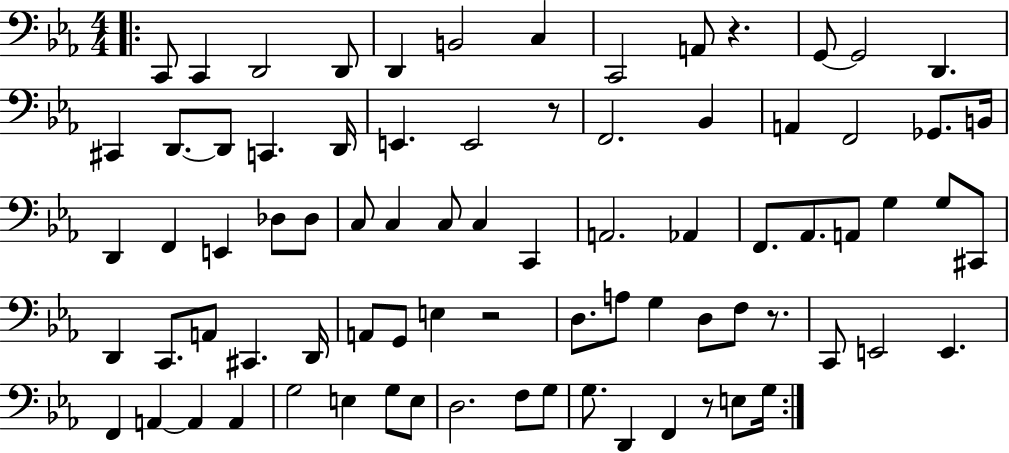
C2/e C2/q D2/h D2/e D2/q B2/h C3/q C2/h A2/e R/q. G2/e G2/h D2/q. C#2/q D2/e. D2/e C2/q. D2/s E2/q. E2/h R/e F2/h. Bb2/q A2/q F2/h Gb2/e. B2/s D2/q F2/q E2/q Db3/e Db3/e C3/e C3/q C3/e C3/q C2/q A2/h. Ab2/q F2/e. Ab2/e. A2/e G3/q G3/e C#2/e D2/q C2/e. A2/e C#2/q. D2/s A2/e G2/e E3/q R/h D3/e. A3/e G3/q D3/e F3/e R/e. C2/e E2/h E2/q. F2/q A2/q A2/q A2/q G3/h E3/q G3/e E3/e D3/h. F3/e G3/e G3/e. D2/q F2/q R/e E3/e G3/s